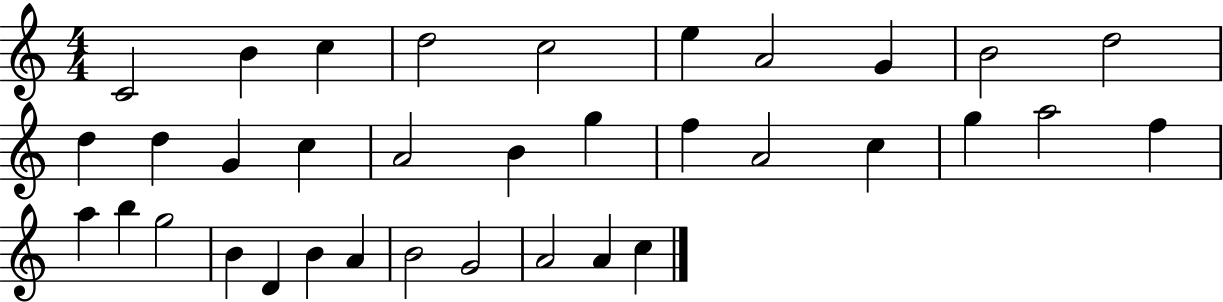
{
  \clef treble
  \numericTimeSignature
  \time 4/4
  \key c \major
  c'2 b'4 c''4 | d''2 c''2 | e''4 a'2 g'4 | b'2 d''2 | \break d''4 d''4 g'4 c''4 | a'2 b'4 g''4 | f''4 a'2 c''4 | g''4 a''2 f''4 | \break a''4 b''4 g''2 | b'4 d'4 b'4 a'4 | b'2 g'2 | a'2 a'4 c''4 | \break \bar "|."
}